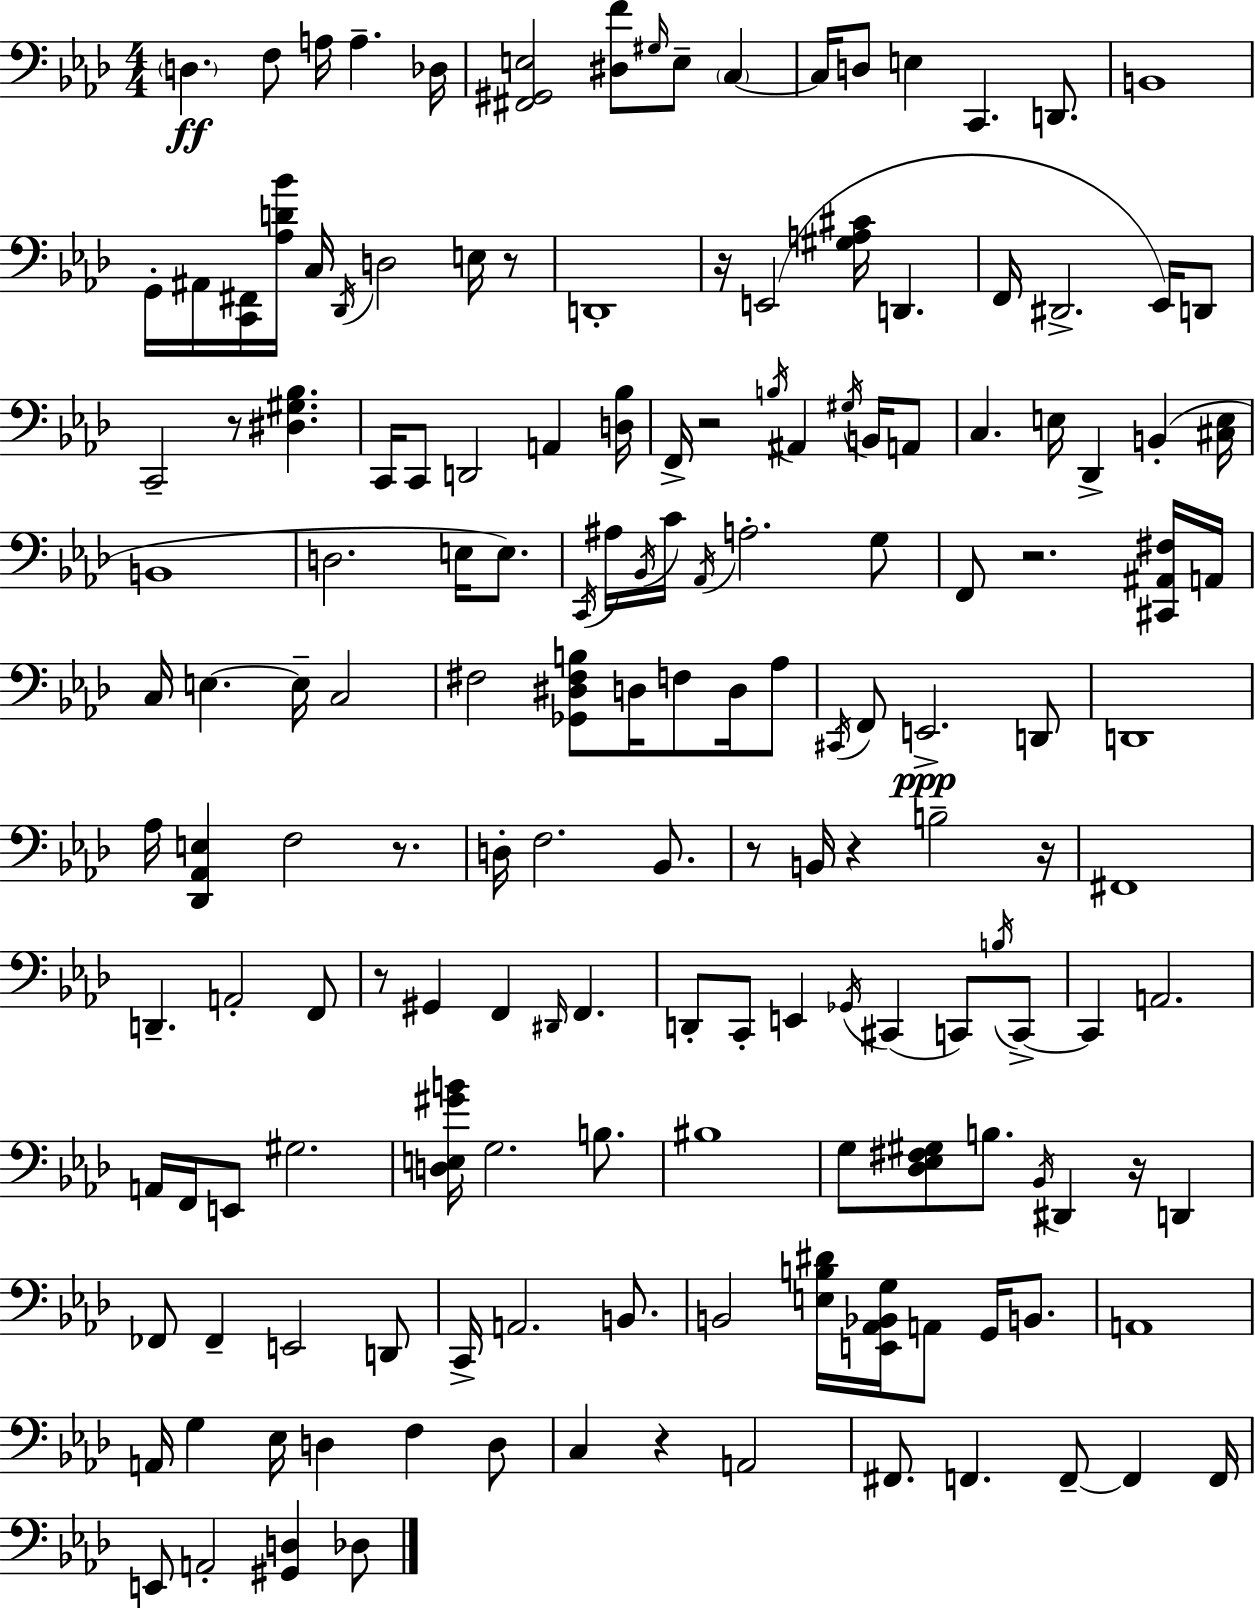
D3/q. F3/e A3/s A3/q. Db3/s [F#2,G#2,E3]/h [D#3,F4]/e {G#3/s} E3/e C3/q C3/s D3/e E3/q C2/q. D2/e. B2/w G2/s A#2/s [C2,F#2]/s [Ab3,D4,Bb4]/s C3/s {Db2/s} D3/h E3/s R/e D2/w R/s E2/h [G#3,A3,C#4]/s D2/q. F2/s D#2/h. Eb2/s D2/e C2/h R/e [D#3,G#3,Bb3]/q. C2/s C2/e D2/h A2/q [D3,Bb3]/s F2/s R/h {B3/s} A#2/q {G#3/s} B2/s A2/e C3/q. E3/s Db2/q B2/q [C#3,E3]/s B2/w D3/h. E3/s E3/e. {C2/s} A#3/s {Bb2/s} C4/s {Ab2/s} A3/h. G3/e F2/e R/h. [C#2,A#2,F#3]/s A2/s C3/s E3/q. E3/s C3/h F#3/h [Gb2,D#3,F#3,B3]/e D3/s F3/e D3/s Ab3/e {C#2/s} F2/e E2/h. D2/e D2/w Ab3/s [Db2,Ab2,E3]/q F3/h R/e. D3/s F3/h. Bb2/e. R/e B2/s R/q B3/h R/s F#2/w D2/q. A2/h F2/e R/e G#2/q F2/q {D#2/s} F2/q. D2/e C2/e E2/q {Gb2/s} C#2/q C2/e {B3/s} C2/e C2/q A2/h. A2/s F2/s E2/e G#3/h. [D3,E3,G#4,B4]/s G3/h. B3/e. B#3/w G3/e [Db3,Eb3,F#3,G#3]/e B3/e. {Bb2/s} D#2/q R/s D2/q Fb2/e Fb2/q E2/h D2/e C2/s A2/h. B2/e. B2/h [E3,B3,D#4]/s [E2,Ab2,Bb2,G3]/s A2/e G2/s B2/e. A2/w A2/s G3/q Eb3/s D3/q F3/q D3/e C3/q R/q A2/h F#2/e. F2/q. F2/e F2/q F2/s E2/e A2/h [G#2,D3]/q Db3/e